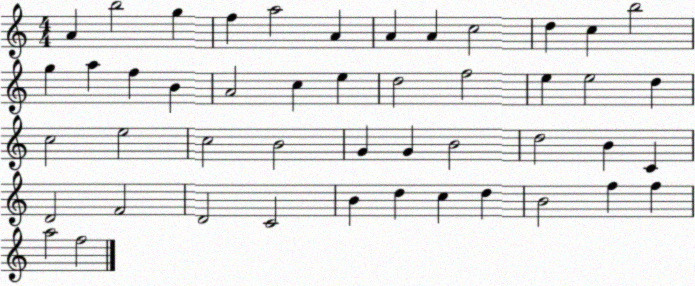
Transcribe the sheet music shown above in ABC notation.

X:1
T:
M:4/4
L:1/8
K:C
A2 b4 g2 | f2 a4 A2 | A2 A2 c4 | d2 c2 b4 |
g2 a2 f2 B2 | A4 c2 e2 | d4 f4 | e2 e4 d2 |
c4 e4 | c4 B4 | G2 G2 B4 | d4 B2 C2 |
D4 F4 | D4 C4 | B2 d2 c2 d2 | B4 f2 f2 |
a4 f4 |]